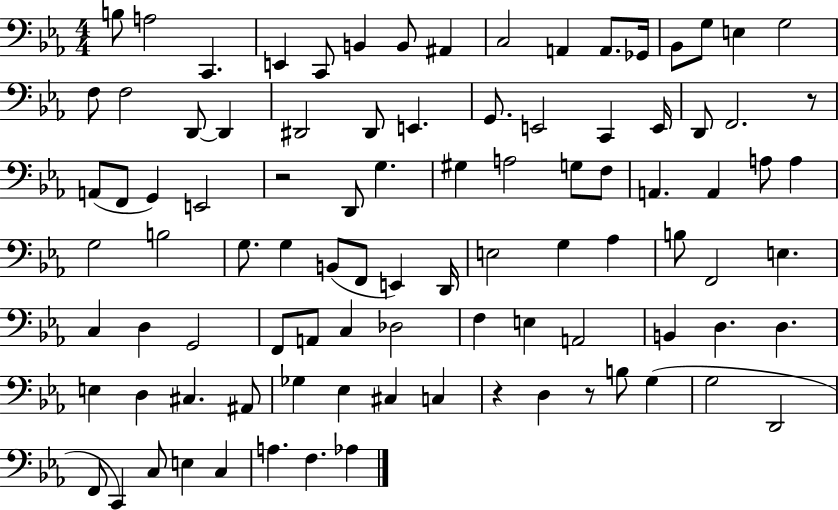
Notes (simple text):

B3/e A3/h C2/q. E2/q C2/e B2/q B2/e A#2/q C3/h A2/q A2/e. Gb2/s Bb2/e G3/e E3/q G3/h F3/e F3/h D2/e D2/q D#2/h D#2/e E2/q. G2/e. E2/h C2/q E2/s D2/e F2/h. R/e A2/e F2/e G2/q E2/h R/h D2/e G3/q. G#3/q A3/h G3/e F3/e A2/q. A2/q A3/e A3/q G3/h B3/h G3/e. G3/q B2/e F2/e E2/q D2/s E3/h G3/q Ab3/q B3/e F2/h E3/q. C3/q D3/q G2/h F2/e A2/e C3/q Db3/h F3/q E3/q A2/h B2/q D3/q. D3/q. E3/q D3/q C#3/q. A#2/e Gb3/q Eb3/q C#3/q C3/q R/q D3/q R/e B3/e G3/q G3/h D2/h F2/e C2/q C3/e E3/q C3/q A3/q. F3/q. Ab3/q